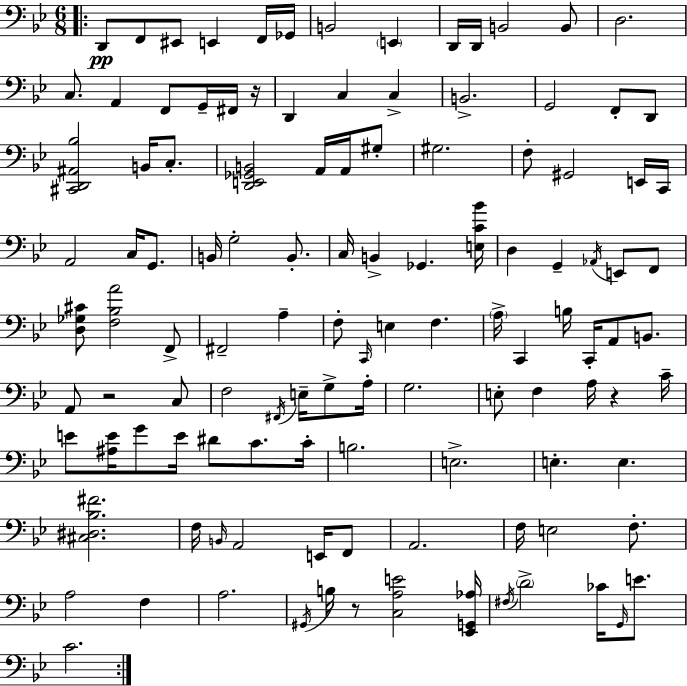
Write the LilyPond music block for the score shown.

{
  \clef bass
  \numericTimeSignature
  \time 6/8
  \key bes \major
  \repeat volta 2 { \bar ".|:" d,8\pp f,8 eis,8 e,4 f,16 ges,16 | b,2 \parenthesize e,4 | d,16 d,16 b,2 b,8 | d2. | \break c8. a,4 f,8 g,16-- fis,16 r16 | d,4 c4 c4-> | b,2.-> | g,2 f,8-. d,8 | \break <cis, d, ais, bes>2 b,16 c8.-. | <d, e, ges, b,>2 a,16 a,16 gis8-. | gis2. | f8-. gis,2 e,16 c,16 | \break a,2 c16 g,8. | b,16 g2-. b,8.-. | c16 b,4-> ges,4. <e c' bes'>16 | d4 g,4-- \acciaccatura { aes,16 } e,8 f,8 | \break <d ges cis'>8 <f bes a'>2 f,8-> | fis,2-- a4-- | f8-. \grace { c,16 } e4 f4. | \parenthesize a16-> c,4 b16 c,16-. a,8 b,8. | \break a,8 r2 c8 | f2 \acciaccatura { fis,16 } e16-- g8-> a16-. | g2. | e8-. f4 a16 r4 c'16-- | \break e'8 <ais e'>16 g'8 e'16 dis'8 c'8. c'16-. | b2. | e2.-> | e4.-. e4. | \break <cis dis bes fis'>2. | f16 \grace { b,16 } a,2 e,16 f,8 | a,2. | f16 e2 f8.-. | \break a2 f4 | a2. | \acciaccatura { gis,16 } b16 r8 <c a e'>2 <ees, g, aes>16 | \acciaccatura { fis16 } \parenthesize d'2-> ces'16 \grace { g,16 } e'8. | \break c'2. | }
}